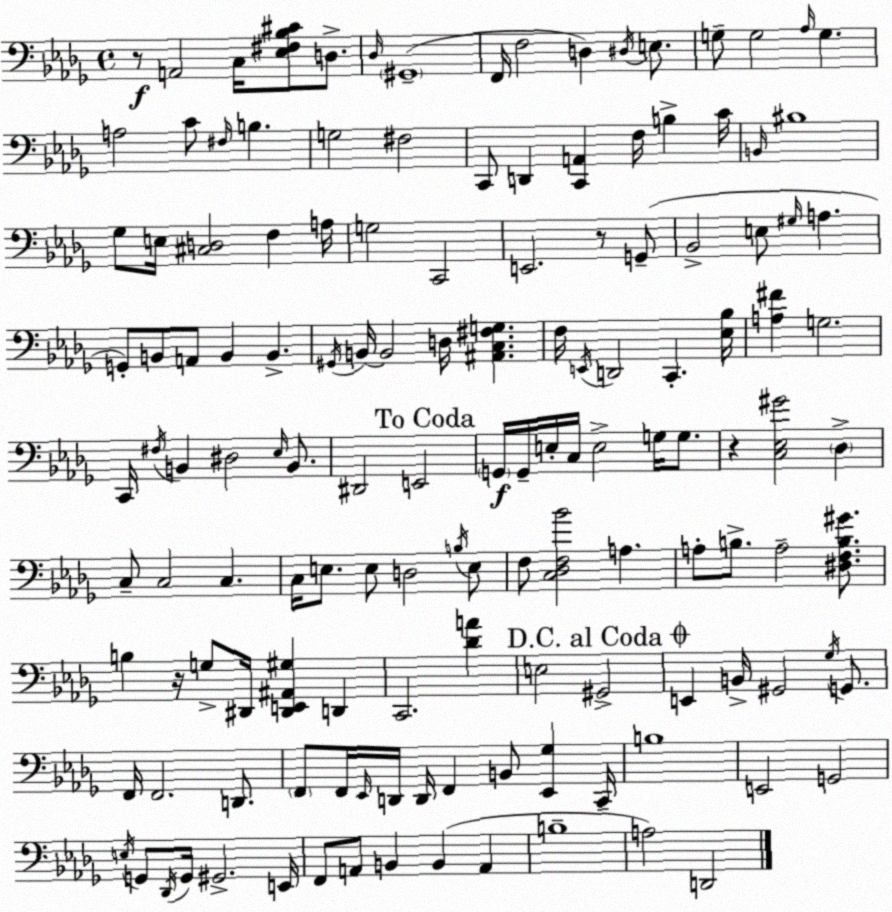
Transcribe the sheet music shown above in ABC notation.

X:1
T:
M:C
L:1/8
K:Bbm clef=bass
!f!z =A,,4 C,/2 [E,^F,B,^C] !accent!=D,3/2 | {D,/2} (!tenuto!^G,,8 | F,,/2 F,4 =D,2) {/^D,/2} =E,3/2 | !tenuto!=G, =G,4 {A,/2} =G,3 |
=A,4 C {^F,/2} =B,3 | =G,4 ^F,4 | C,, =D,,2 [C,,=A,,]2 F,/2 !accent!=B,2 C/2 | {=B,,/2} ^B,8 |
G, =E,/2 [^C,=D,]4 F,2 =A,/2 | =G,4 C,,4 | =E,,6 z (!tenuto!=G,, | !accent!B,,4 =E, {^G,/2} =A,3 |
.=G,,) =B,, =A,, =B,,2 !accent!=B,,3 | {/^G,,/2} =B,,/2- =B,,4 =D,/2 [^A,,C,^F,=G,]3 | F,/2 {/=E,,/2} =D,,4 .C,,3 [_E,B,]/2 | [=A,^F]2 =G,6 |
C,,/2 {/^F,/2} =B,,2 ^D,4 {E,/2} =B,,3/2 | ^D,,4 =E,,4 "^To Coda"| !f!=G,,/2 !tenuto!=G,,/2 .=E,/2 C,/2 !accent!=E,4 =G,/2 =G,3/2 | z2 [C,E,^G]4 !accent!D,2 |
!tenuto!C, C,4 C,3 | C,/2 =E,3/2 =E, =D,4 {/=B,/2} =E, | F, [C,D,F,B]4 =A,3 | .=A, !accent!=B,3/2 !tenuto!=A,4 [^D,F,=B,^G]3/2 |
=B,2 z/2 !accent!=G, ^D,,/2 [^D,,=E,,^A,,^G,]2 =D,,2 | C,,6 [D=A]2 | =E,4 !accent!^G,,4 "^D.C. al Coda"| !coda!=E,,2 !accent!=B,,/2 ^G,,4 {/_G,/2} =G,,3/2 |
F,,/2 F,,6 =D,,3/2 | F,, F,,/2 {E,,/2} =D,,/2 =D,,/2 F,,2 =B,, [E,,G,]2 !tenuto!C,,/2 | =B,8 | =E,,4 =G,,4 |
{/=E,/2} =G,, {/D,,/2} =G,,/2 !accent!^G,,6 =E,,/2 | F,, =A,, =B,,2 (=B,,2 =A,,2 | !tenuto!=B,8 | =A,4) =D,,4 |]